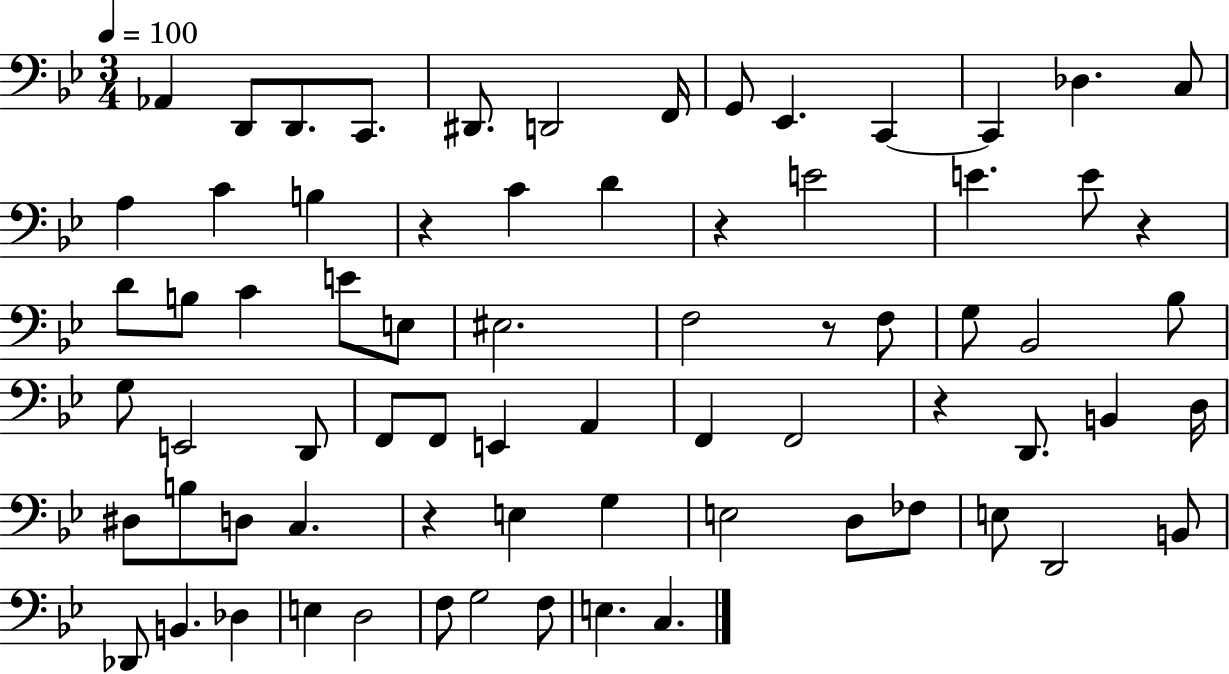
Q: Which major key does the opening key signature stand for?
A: Bb major